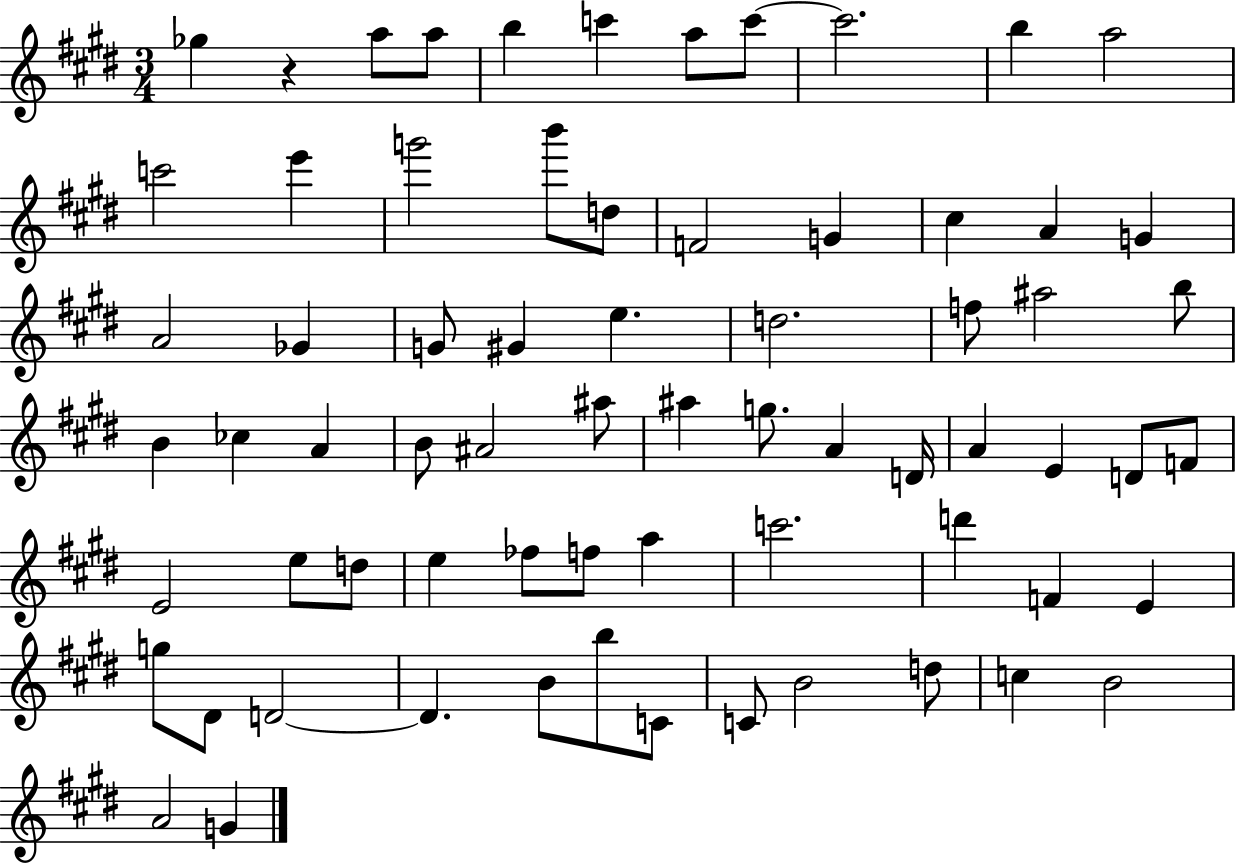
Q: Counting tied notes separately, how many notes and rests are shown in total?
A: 69